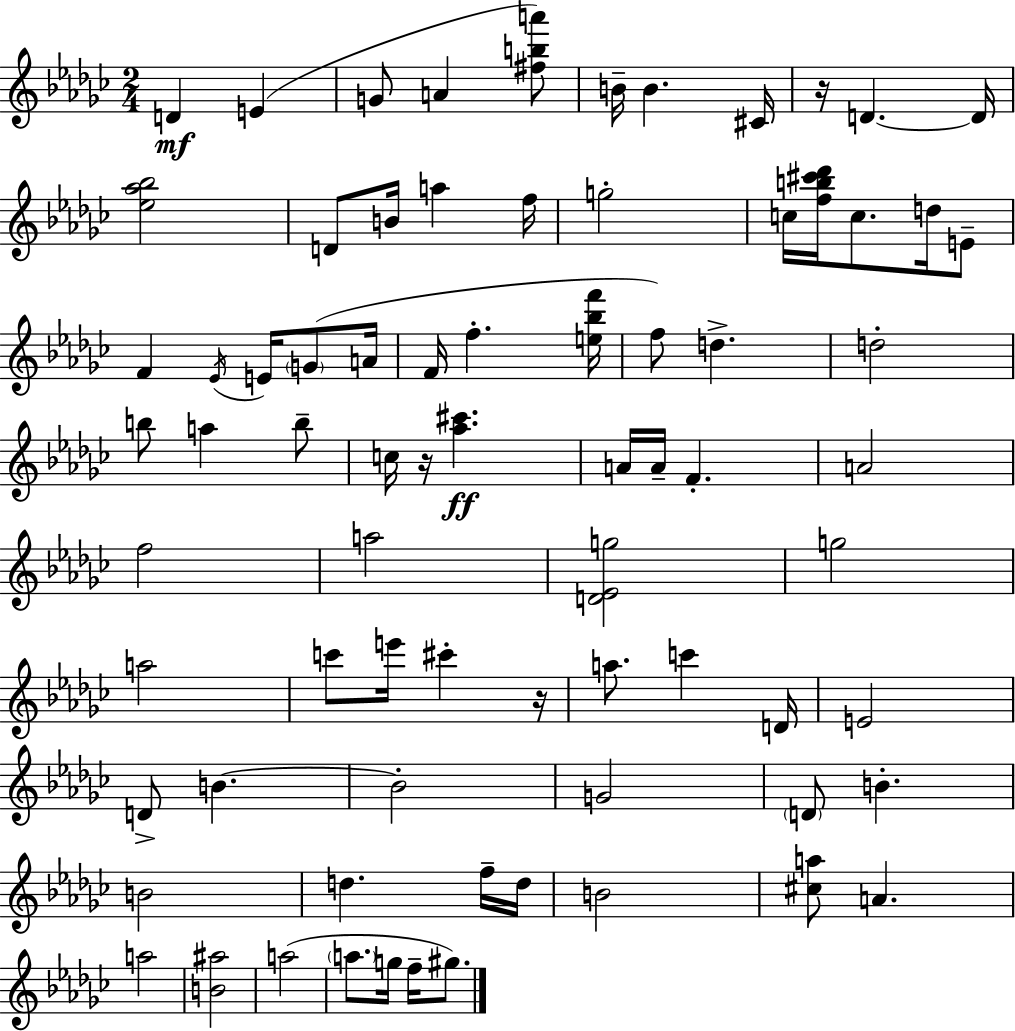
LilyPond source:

{
  \clef treble
  \numericTimeSignature
  \time 2/4
  \key ees \minor
  d'4\mf e'4( | g'8 a'4 <fis'' b'' a'''>8) | b'16-- b'4. cis'16 | r16 d'4.~ d'16 | \break <ees'' aes'' bes''>2 | d'8 b'16 a''4 f''16 | g''2-. | c''16 <f'' b'' cis''' des'''>16 c''8. d''16 e'8-- | \break f'4 \acciaccatura { ees'16 } e'16 \parenthesize g'8( a'16 | f'16 f''4.-. <e'' bes'' f'''>16 | f''8) d''4.-> | d''2-. | \break b''8 a''4 b''8-- | c''16 r16 <aes'' cis'''>4.\ff | a'16 a'16-- f'4.-. | a'2 | \break f''2 | a''2 | <d' ees' g''>2 | g''2 | \break a''2 | c'''8 e'''16 cis'''4-. r16 | a''8. c'''4 d'16 | e'2 | \break d'8-> b'4.~ | b'2-. | g'2 | \parenthesize d'8 b'4.-. | \break b'2 | d''4. f''16-- d''16 | b'2 | <cis'' a''>8 a'4. | \break a''2 | <b' ais''>2 | a''2( | \parenthesize a''8. g''16 f''16-- gis''8.) | \break \bar "|."
}